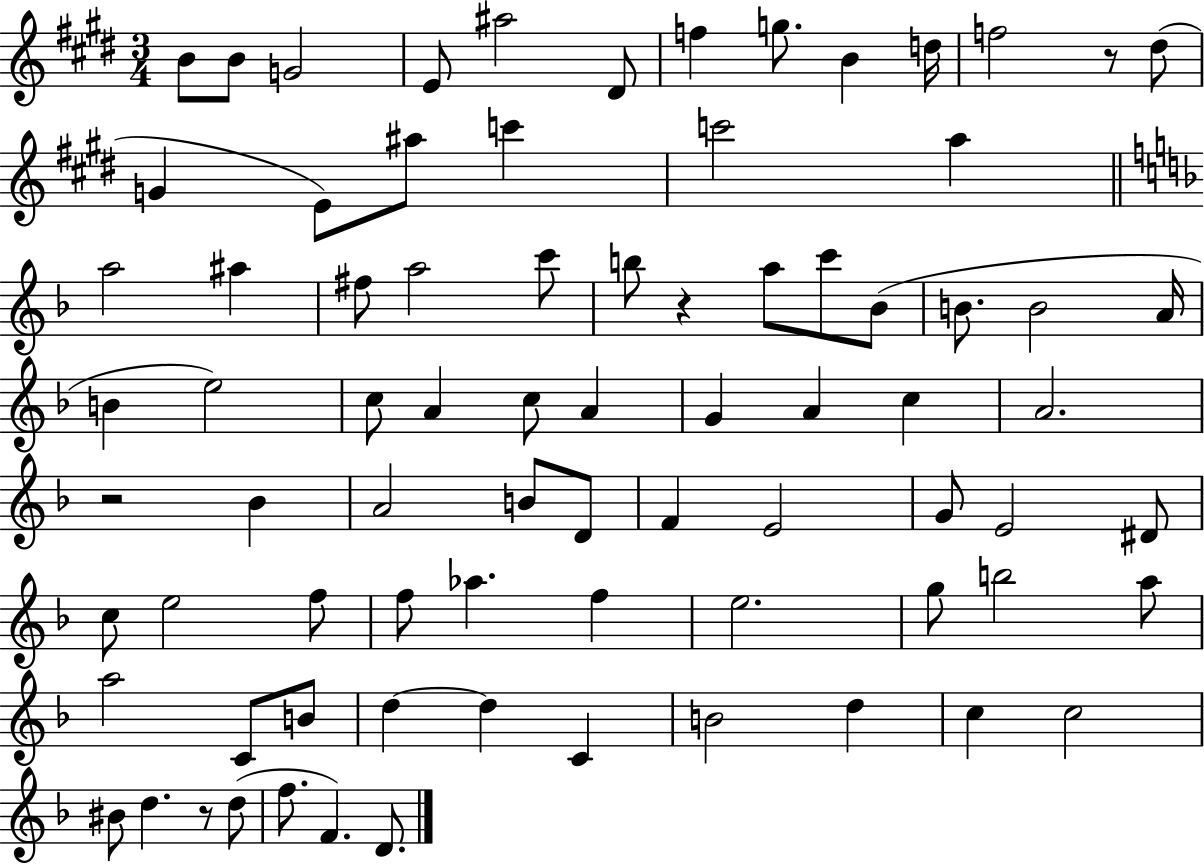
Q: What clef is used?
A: treble